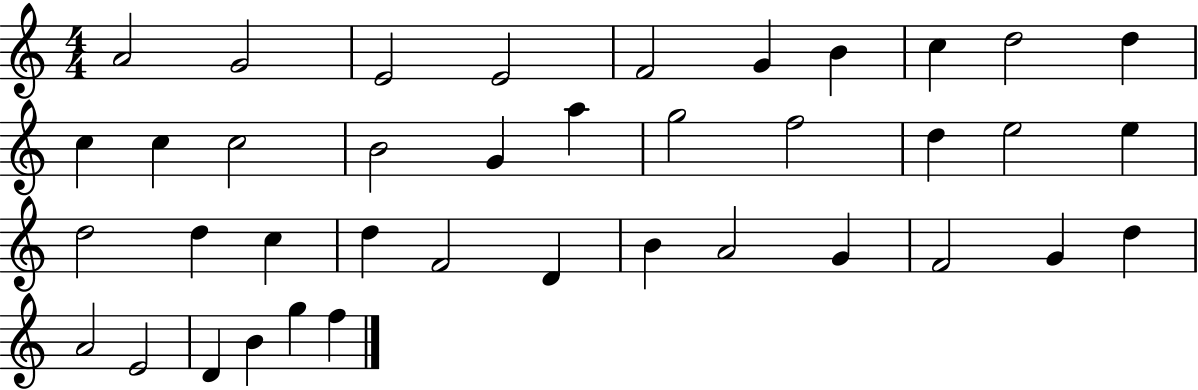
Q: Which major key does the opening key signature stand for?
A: C major